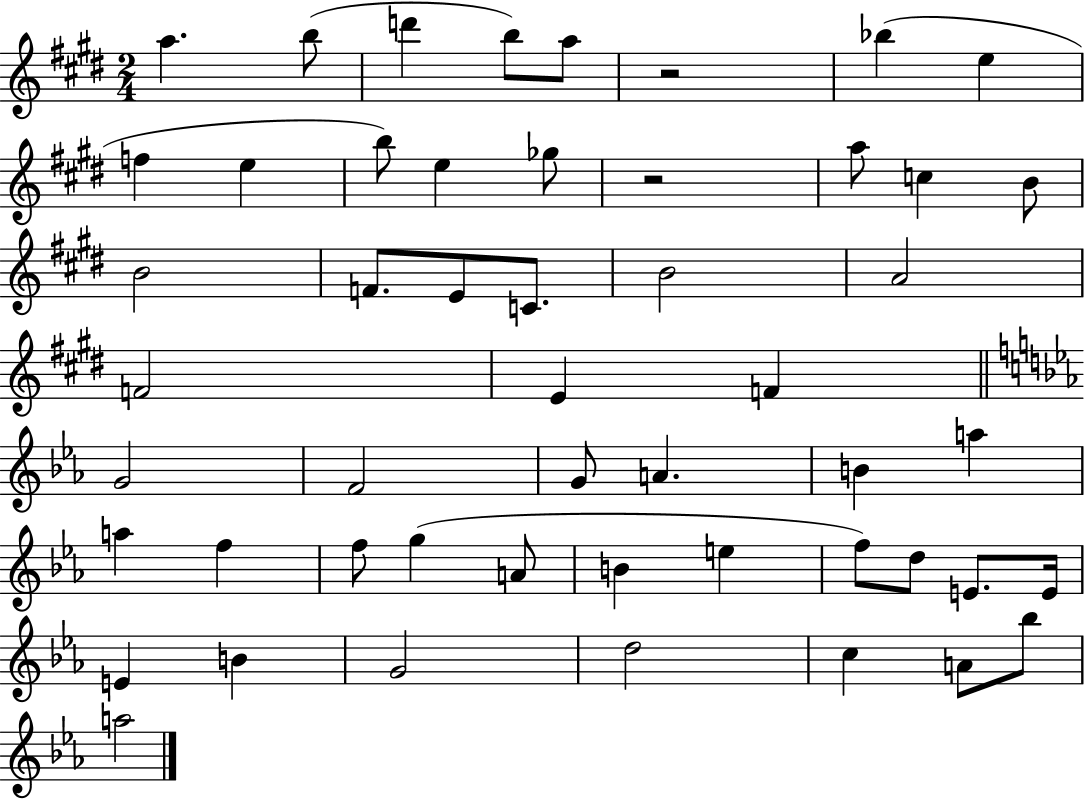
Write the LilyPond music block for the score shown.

{
  \clef treble
  \numericTimeSignature
  \time 2/4
  \key e \major
  a''4. b''8( | d'''4 b''8) a''8 | r2 | bes''4( e''4 | \break f''4 e''4 | b''8) e''4 ges''8 | r2 | a''8 c''4 b'8 | \break b'2 | f'8. e'8 c'8. | b'2 | a'2 | \break f'2 | e'4 f'4 | \bar "||" \break \key c \minor g'2 | f'2 | g'8 a'4. | b'4 a''4 | \break a''4 f''4 | f''8 g''4( a'8 | b'4 e''4 | f''8) d''8 e'8. e'16 | \break e'4 b'4 | g'2 | d''2 | c''4 a'8 bes''8 | \break a''2 | \bar "|."
}